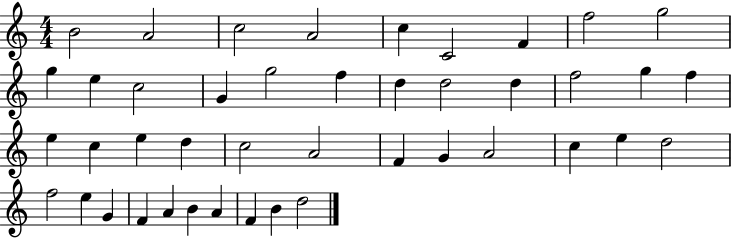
{
  \clef treble
  \numericTimeSignature
  \time 4/4
  \key c \major
  b'2 a'2 | c''2 a'2 | c''4 c'2 f'4 | f''2 g''2 | \break g''4 e''4 c''2 | g'4 g''2 f''4 | d''4 d''2 d''4 | f''2 g''4 f''4 | \break e''4 c''4 e''4 d''4 | c''2 a'2 | f'4 g'4 a'2 | c''4 e''4 d''2 | \break f''2 e''4 g'4 | f'4 a'4 b'4 a'4 | f'4 b'4 d''2 | \bar "|."
}